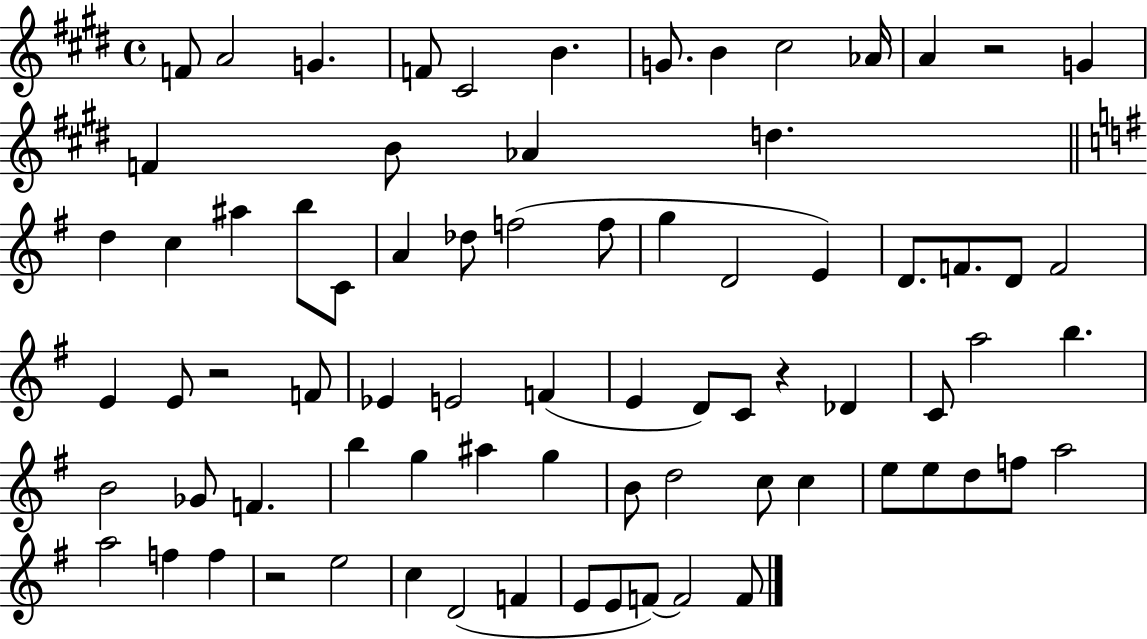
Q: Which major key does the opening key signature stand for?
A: E major